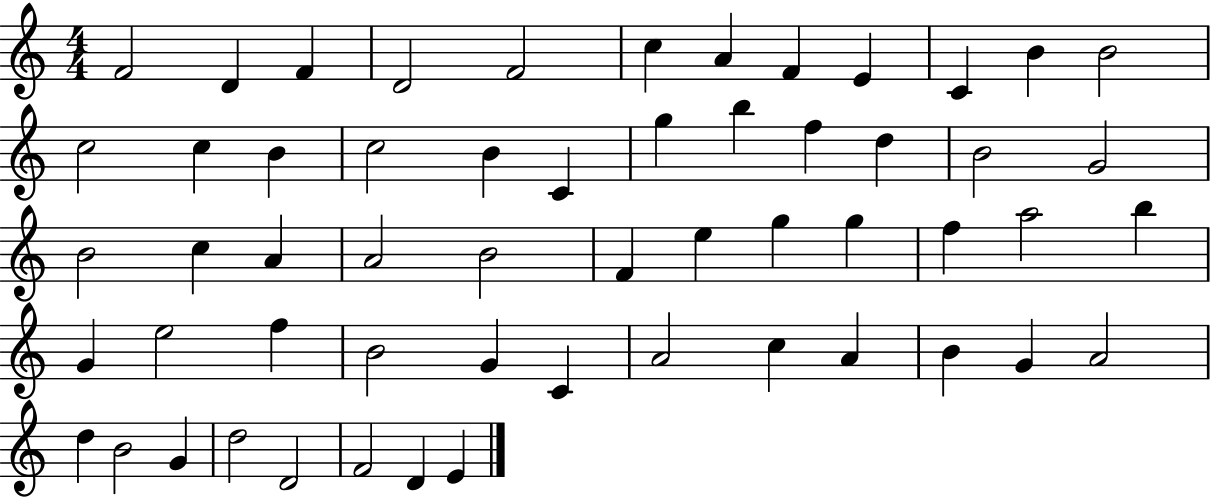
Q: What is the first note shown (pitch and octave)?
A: F4